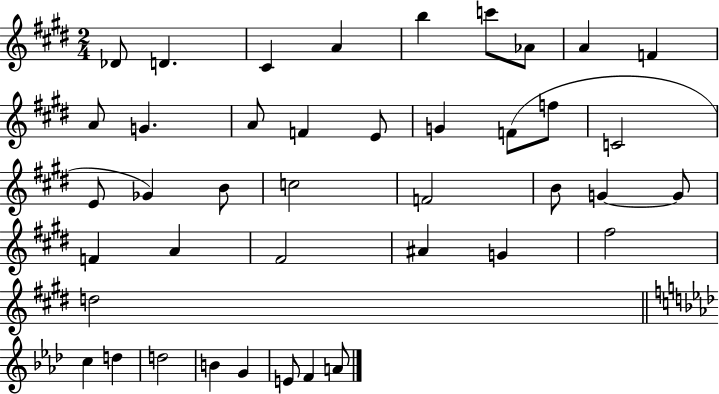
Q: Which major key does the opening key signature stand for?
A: E major